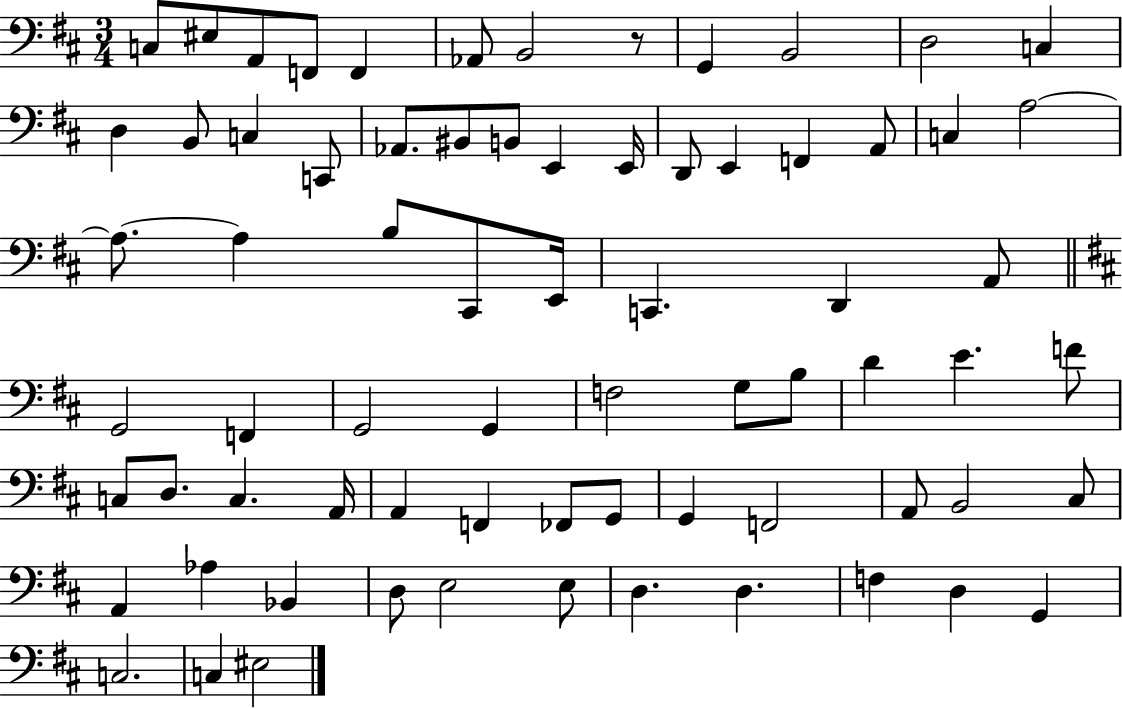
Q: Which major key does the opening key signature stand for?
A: D major